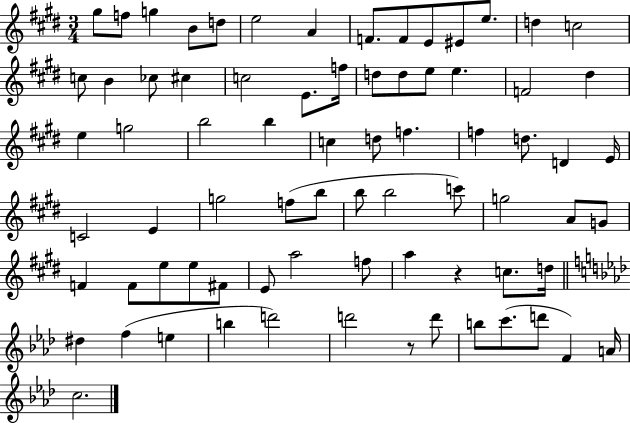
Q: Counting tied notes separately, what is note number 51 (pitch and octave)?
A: F4